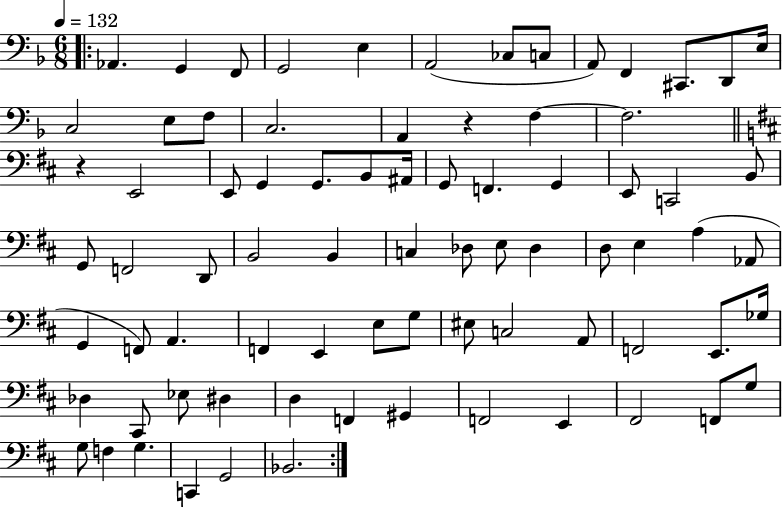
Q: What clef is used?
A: bass